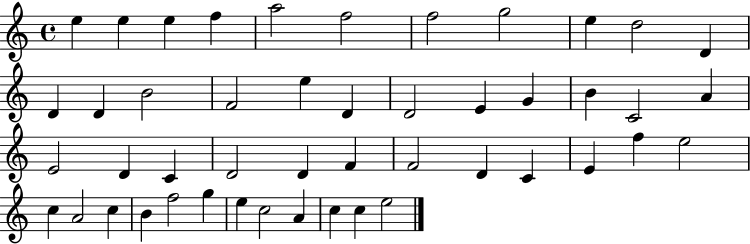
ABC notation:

X:1
T:
M:C
L:1/8
K:C
e2 e2 e2 f2 | a4 f4 | f4 g4 | e2 d4 D2 |
D2 D2 B4 | F4 e2 D2 | D4 E2 G2 | B2 C4 A2 |
E4 D2 C2 | D4 D2 F2 | F4 D2 C2 | E2 f2 e4 |
c2 A4 c2 | B2 f4 g2 | e2 c4 A2 | c2 c2 e4 |]